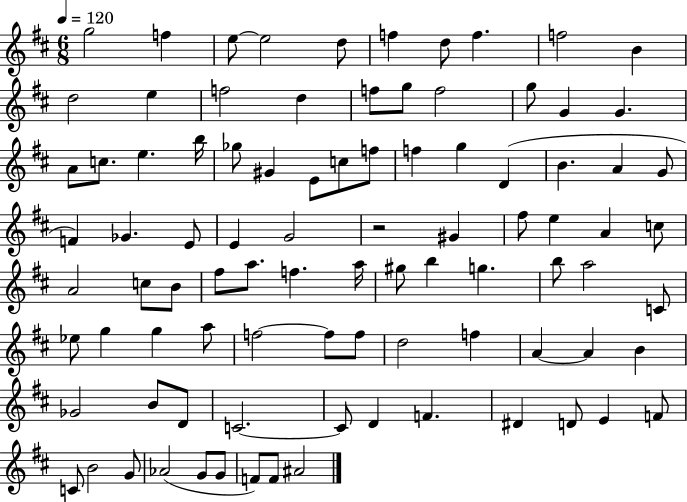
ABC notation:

X:1
T:
M:6/8
L:1/8
Q:1/4=120
K:D
g4 =f2 | e- e4 d | =f2 d =f3 | =f4 B2 |
d4 e2 | =f4 d2 | =f g =f4 | g G2 G3 |
A =c3/2 e3 b/2 | _g ^G2 E =c =f | =f2 g2 (D2 | B3 A2 G |
=F2) _G3 E | E2 G4 | z4 ^G2 | f e2 A2 =c |
A4 =c B | f a3/2 =f3 a/2 | ^g b2 =g3 | b a4 =C |
_e g2 g2 a | =f4- =f =f | d4 =f2 | A2- A2 B2 |
_G4 B D | =C6- | =C D2 =F3 | ^D2 =D E2 =F |
=C B4 G | (_A4 G G | =F) =F ^A4 |]